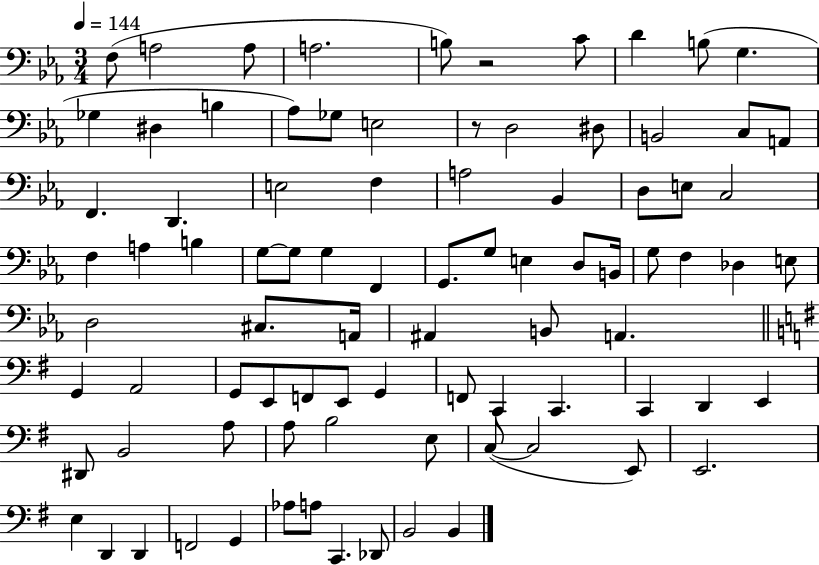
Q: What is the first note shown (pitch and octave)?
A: F3